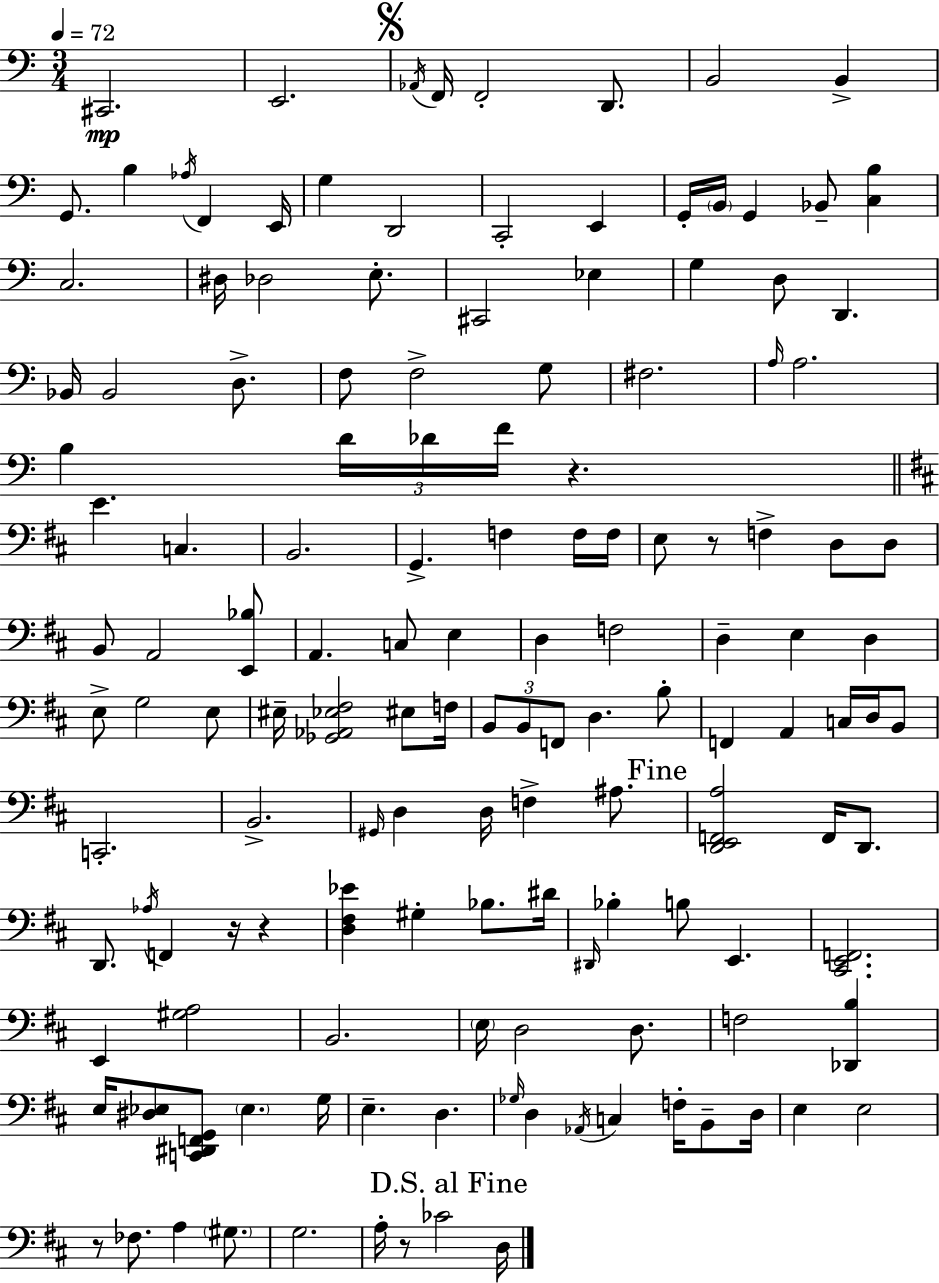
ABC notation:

X:1
T:
M:3/4
L:1/8
Q:1/4=72
K:Am clef=bass
!mp!^C,,6 | E,,6 !segno!| {/_A,,/2} F,,/2 .F,,4 D,,3/2 | B,,4 !accent!B,,2 |
G,,3/2 B,2 {/_A,/2} F,,2 E,,/2 | G,2 D,,4 | .C,,4 E,,2 | .G,,/2 B,,/2 G,,2 !tenuto!_B,, [C,=B,]2 |
C,6 | ^D,/2 _D,4 .E,3/2 | ^C,,4 _E,2 | G,2 D, D,,3 |
_B,,/2 _B,,4 !accent!D,3/2 | F, !accent!F,4 G, | ^F,6 | {A,/2} A,6 |
B,2 (3D/2 _D/2 F/2 z3 ||
K:D clef=bass
E3 =C,3 | B,,6 | !accent!G,,3 =F,2 =F,/2 =F,/2 | E, z !accent!=F,2 D, D, |
B,, A,,4 [E,,_B,] | A,,3 =C, E,2 | D,2 =F,4 | !tenuto!D,2 E,2 D,2 |
!accent!E, G,4 E, | !tenuto!^E,/2 [_G,,_A,,_E,F,]4 ^E, =F,/2 | (3B,, B,, =F,, D,3 .B, | =F,,2 A,,2 =C,/2 D,/2 B,, |
.=C,,6 | !accent!B,,6 | {^G,,/2} D,2 D,/2 !accent!=F,2 ^A,3/2 "^Fine"| [D,,E,,=F,,A,]4 =F,,/2 D,,3/2 |
D,,3/2 {/_A,/2} =F,,2 z/2 z2 | [D,F,_E]2 .^G,2 _B,3/2 ^D/2 | {^D,,/2} ._B,2 =B, E,,3 | [C,,E,,=F,,]6 |
E,,2 [^G,A,]4 | B,,6 | E,/2 D,4 D,3/2 | =F,4 [_D,,B,]2 |
E,/2 [^D,_E,] [=C,,^D,,=F,,G,,] _E,3 G,/2 | !tenuto!E,3 D,3 | {_G,/2} D,2 {/_A,,/2} =C,2 .=F,/2 !tenuto!B,, D,/2 | E,2 E,4 |
z _F,3/2 A,2 ^G,3/2 | G,6 | .A,/2 z _C4 D,/2 "^D.S. al Fine"|]